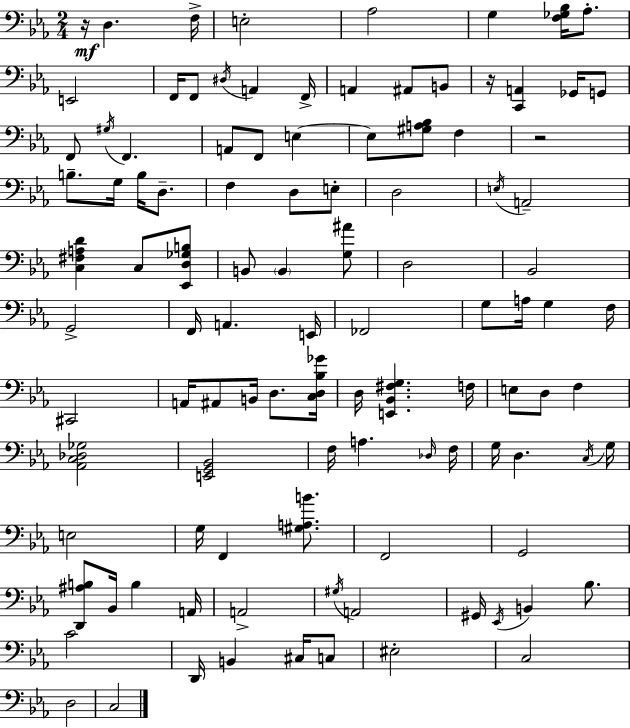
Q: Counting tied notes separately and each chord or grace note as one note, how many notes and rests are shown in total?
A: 106